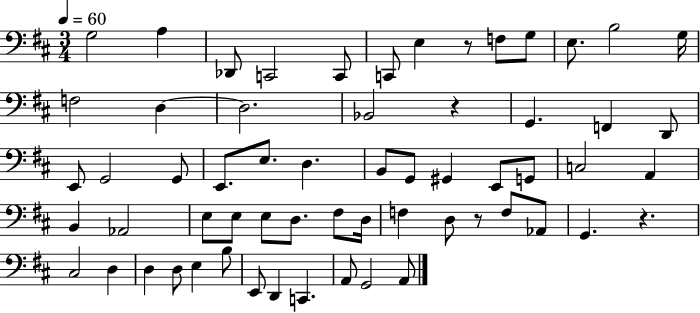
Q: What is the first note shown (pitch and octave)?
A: G3